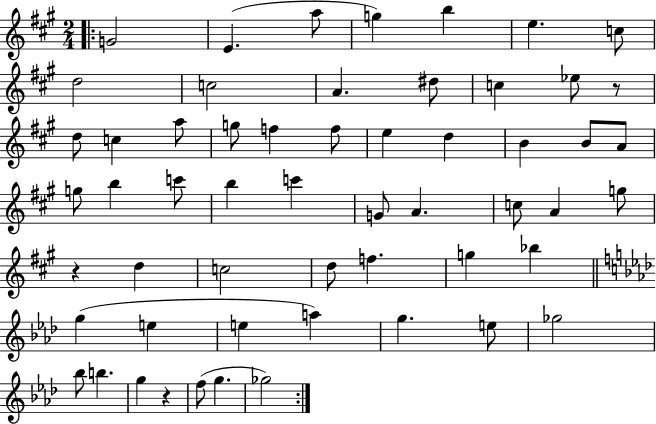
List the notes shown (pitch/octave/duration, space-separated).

G4/h E4/q. A5/e G5/q B5/q E5/q. C5/e D5/h C5/h A4/q. D#5/e C5/q Eb5/e R/e D5/e C5/q A5/e G5/e F5/q F5/e E5/q D5/q B4/q B4/e A4/e G5/e B5/q C6/e B5/q C6/q G4/e A4/q. C5/e A4/q G5/e R/q D5/q C5/h D5/e F5/q. G5/q Bb5/q G5/q E5/q E5/q A5/q G5/q. E5/e Gb5/h Bb5/e B5/q. G5/q R/q F5/e G5/q. Gb5/h